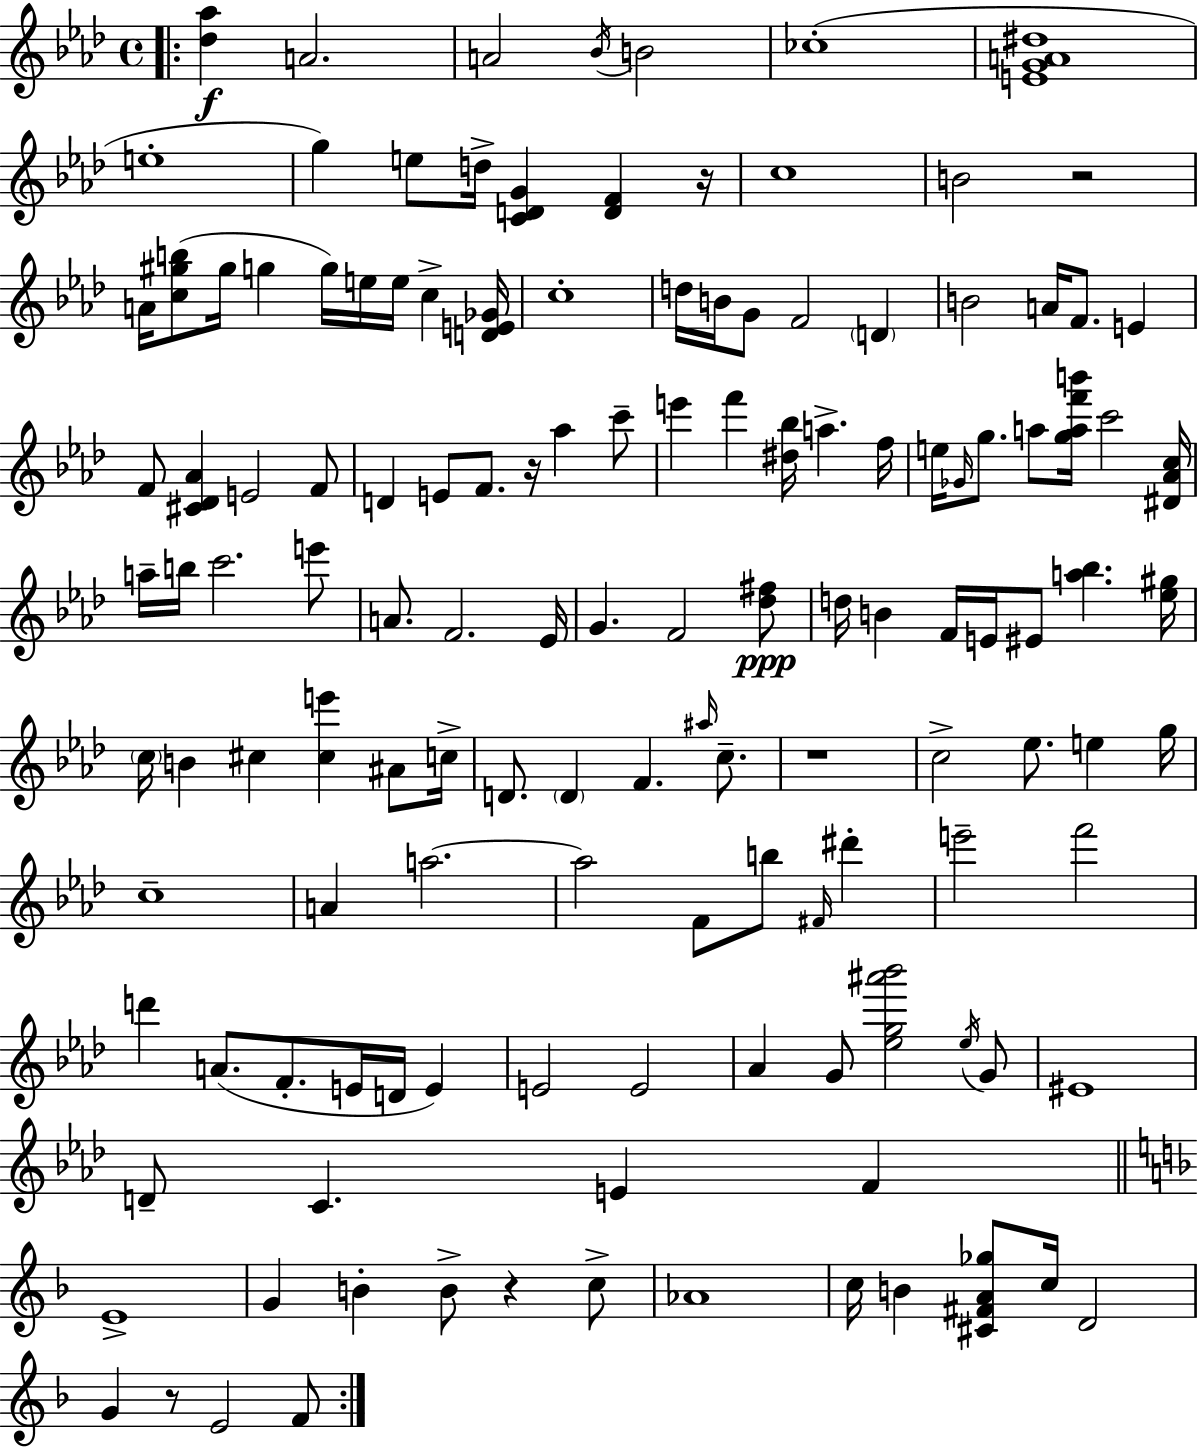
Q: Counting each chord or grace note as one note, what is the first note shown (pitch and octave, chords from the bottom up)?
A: [Db5,Ab5]